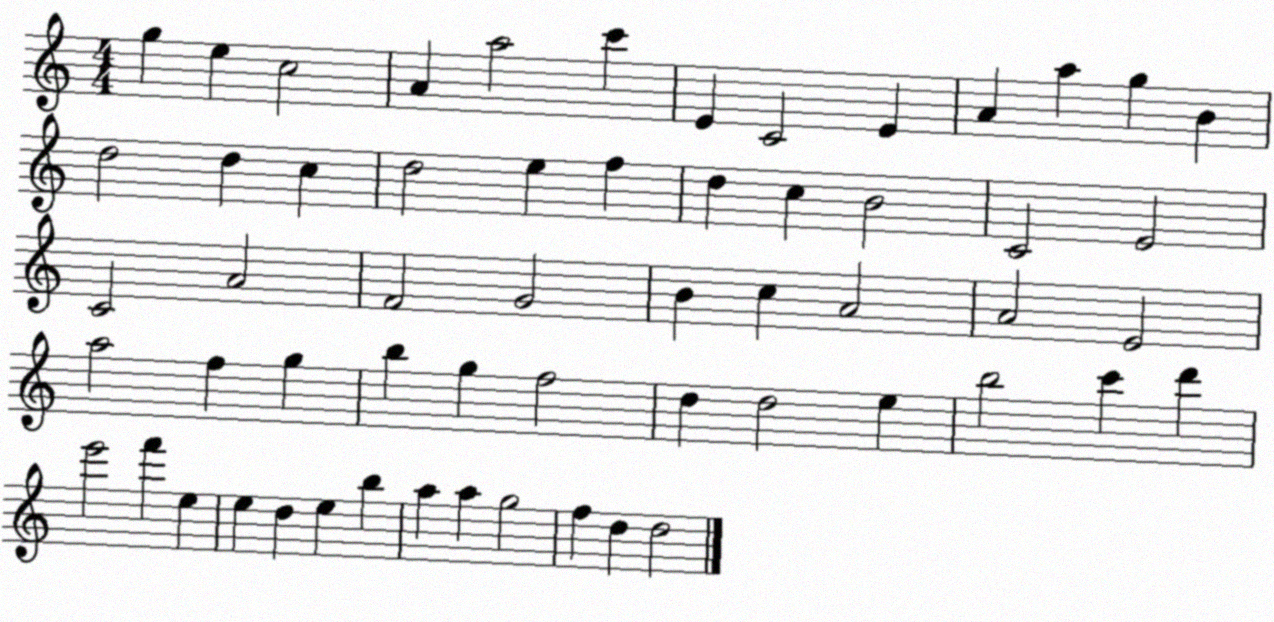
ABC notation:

X:1
T:
M:4/4
L:1/8
K:C
g2 e2 c4 | A2 a4 c'2 | E2 C4 E2 | A2 a2 g2 B2 |
d4 d2 c2 | d4 e2 f2 | d2 c2 B4 | C4 E4 |
C4 A4 | F4 G4 | B2 c2 A4 | A4 E4 |
a4 f2 g2 | b2 g2 f4 | d2 d4 e2 | b4 c'2 d'2 |
e'4 f'2 e2 | e2 d2 e2 b2 | a2 a2 g4 | f2 d2 d4 |]